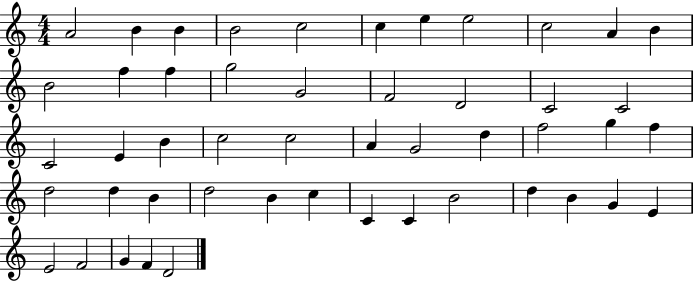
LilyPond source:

{
  \clef treble
  \numericTimeSignature
  \time 4/4
  \key c \major
  a'2 b'4 b'4 | b'2 c''2 | c''4 e''4 e''2 | c''2 a'4 b'4 | \break b'2 f''4 f''4 | g''2 g'2 | f'2 d'2 | c'2 c'2 | \break c'2 e'4 b'4 | c''2 c''2 | a'4 g'2 d''4 | f''2 g''4 f''4 | \break d''2 d''4 b'4 | d''2 b'4 c''4 | c'4 c'4 b'2 | d''4 b'4 g'4 e'4 | \break e'2 f'2 | g'4 f'4 d'2 | \bar "|."
}